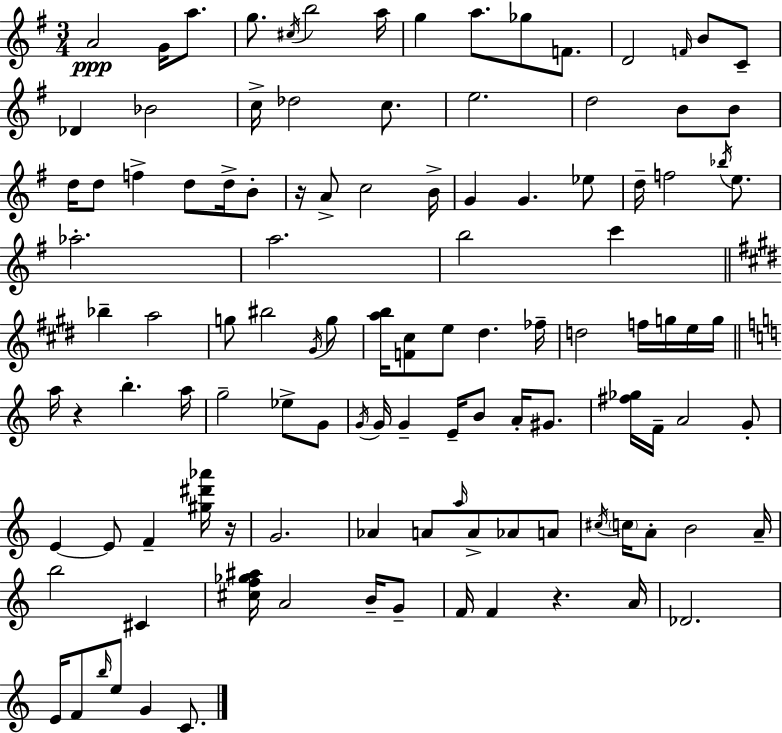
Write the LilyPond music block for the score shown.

{
  \clef treble
  \numericTimeSignature
  \time 3/4
  \key g \major
  a'2\ppp g'16 a''8. | g''8. \acciaccatura { cis''16 } b''2 a''16 | g''4 a''8. ges''8 f'8. | d'2 \grace { f'16 } b'8 c'8-- | \break des'4 bes'2 | c''16-> des''2 c''8. | e''2. | d''2 b'8 b'8 | \break d''16 d''8 f''4-> d''8 d''16-> b'8-. | r16 a'8-> c''2 b'16-> | g'4 g'4. ees''8 | d''16-- f''2 \acciaccatura { bes''16 } e''8. | \break aes''2.-. | a''2. | b''2 c'''4 | \bar "||" \break \key e \major bes''4-- a''2 | g''8 bis''2 \acciaccatura { gis'16 } g''8 | <a'' b''>16 <f' cis''>8 e''8 dis''4. fes''16-- | d''2 f''16 g''16 e''16 g''16 | \break \bar "||" \break \key a \minor a''16 r4 b''4.-. a''16 | g''2-- ees''8-> g'8 | \acciaccatura { g'16 } g'16 g'4-- e'16-- b'8 a'16-. gis'8. | <fis'' ges''>16 f'16-- a'2 g'8-. | \break e'4~ e'8 f'4-- <gis'' dis''' aes'''>16 r16 | g'2. | aes'4 a'8 \grace { a''16 } a'8-> aes'8 a'8 | \acciaccatura { cis''16 } \parenthesize c''16 a'8-. b'2 a'16-- | \break b''2 cis'4 | <cis'' f'' ges'' ais''>16 a'2 b'16-- g'8-- | f'16 f'4 r4. a'16 | des'2. | \break e'16 f'8 \grace { b''16 } e''8 g'4 c'8. | \bar "|."
}